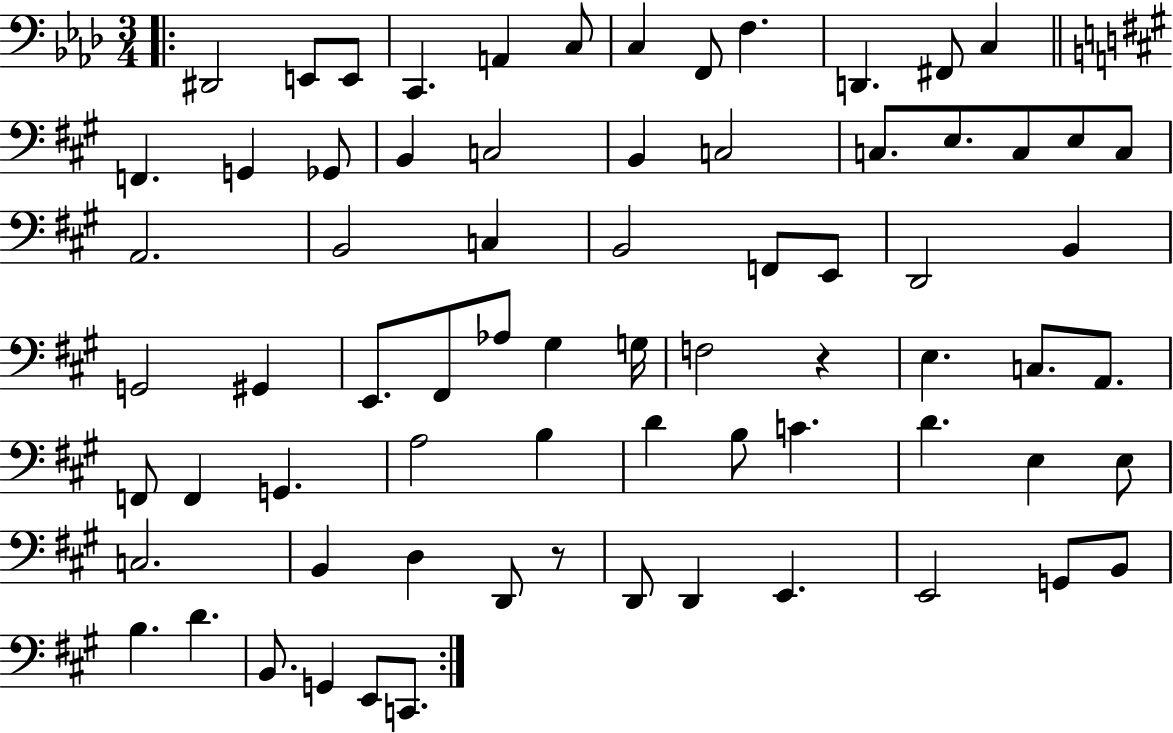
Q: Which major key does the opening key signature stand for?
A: Ab major